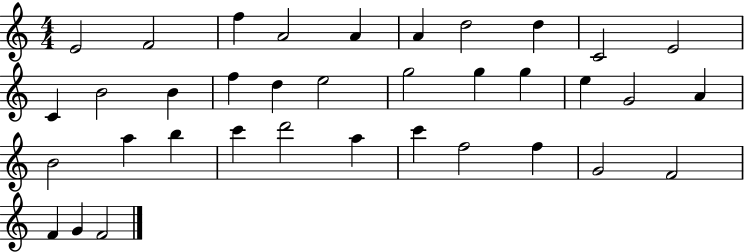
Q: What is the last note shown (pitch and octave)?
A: F4